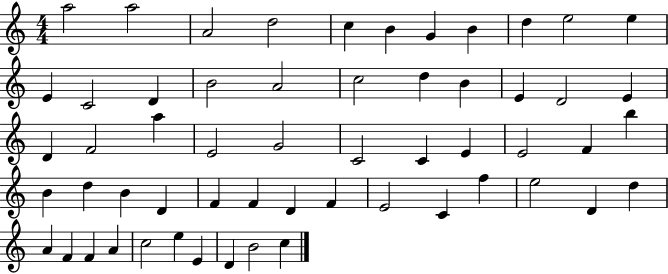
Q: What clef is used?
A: treble